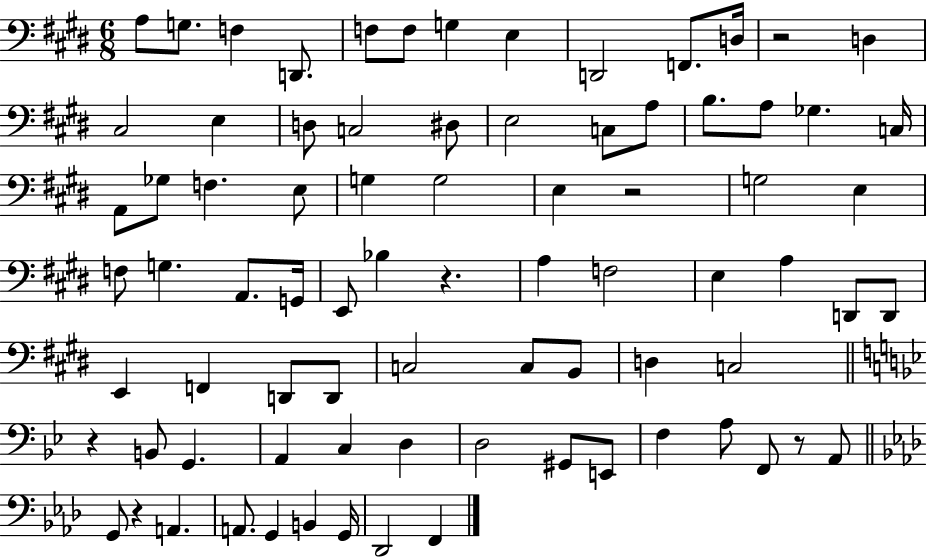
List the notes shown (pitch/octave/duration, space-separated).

A3/e G3/e. F3/q D2/e. F3/e F3/e G3/q E3/q D2/h F2/e. D3/s R/h D3/q C#3/h E3/q D3/e C3/h D#3/e E3/h C3/e A3/e B3/e. A3/e Gb3/q. C3/s A2/e Gb3/e F3/q. E3/e G3/q G3/h E3/q R/h G3/h E3/q F3/e G3/q. A2/e. G2/s E2/e Bb3/q R/q. A3/q F3/h E3/q A3/q D2/e D2/e E2/q F2/q D2/e D2/e C3/h C3/e B2/e D3/q C3/h R/q B2/e G2/q. A2/q C3/q D3/q D3/h G#2/e E2/e F3/q A3/e F2/e R/e A2/e G2/e R/q A2/q. A2/e. G2/q B2/q G2/s Db2/h F2/q